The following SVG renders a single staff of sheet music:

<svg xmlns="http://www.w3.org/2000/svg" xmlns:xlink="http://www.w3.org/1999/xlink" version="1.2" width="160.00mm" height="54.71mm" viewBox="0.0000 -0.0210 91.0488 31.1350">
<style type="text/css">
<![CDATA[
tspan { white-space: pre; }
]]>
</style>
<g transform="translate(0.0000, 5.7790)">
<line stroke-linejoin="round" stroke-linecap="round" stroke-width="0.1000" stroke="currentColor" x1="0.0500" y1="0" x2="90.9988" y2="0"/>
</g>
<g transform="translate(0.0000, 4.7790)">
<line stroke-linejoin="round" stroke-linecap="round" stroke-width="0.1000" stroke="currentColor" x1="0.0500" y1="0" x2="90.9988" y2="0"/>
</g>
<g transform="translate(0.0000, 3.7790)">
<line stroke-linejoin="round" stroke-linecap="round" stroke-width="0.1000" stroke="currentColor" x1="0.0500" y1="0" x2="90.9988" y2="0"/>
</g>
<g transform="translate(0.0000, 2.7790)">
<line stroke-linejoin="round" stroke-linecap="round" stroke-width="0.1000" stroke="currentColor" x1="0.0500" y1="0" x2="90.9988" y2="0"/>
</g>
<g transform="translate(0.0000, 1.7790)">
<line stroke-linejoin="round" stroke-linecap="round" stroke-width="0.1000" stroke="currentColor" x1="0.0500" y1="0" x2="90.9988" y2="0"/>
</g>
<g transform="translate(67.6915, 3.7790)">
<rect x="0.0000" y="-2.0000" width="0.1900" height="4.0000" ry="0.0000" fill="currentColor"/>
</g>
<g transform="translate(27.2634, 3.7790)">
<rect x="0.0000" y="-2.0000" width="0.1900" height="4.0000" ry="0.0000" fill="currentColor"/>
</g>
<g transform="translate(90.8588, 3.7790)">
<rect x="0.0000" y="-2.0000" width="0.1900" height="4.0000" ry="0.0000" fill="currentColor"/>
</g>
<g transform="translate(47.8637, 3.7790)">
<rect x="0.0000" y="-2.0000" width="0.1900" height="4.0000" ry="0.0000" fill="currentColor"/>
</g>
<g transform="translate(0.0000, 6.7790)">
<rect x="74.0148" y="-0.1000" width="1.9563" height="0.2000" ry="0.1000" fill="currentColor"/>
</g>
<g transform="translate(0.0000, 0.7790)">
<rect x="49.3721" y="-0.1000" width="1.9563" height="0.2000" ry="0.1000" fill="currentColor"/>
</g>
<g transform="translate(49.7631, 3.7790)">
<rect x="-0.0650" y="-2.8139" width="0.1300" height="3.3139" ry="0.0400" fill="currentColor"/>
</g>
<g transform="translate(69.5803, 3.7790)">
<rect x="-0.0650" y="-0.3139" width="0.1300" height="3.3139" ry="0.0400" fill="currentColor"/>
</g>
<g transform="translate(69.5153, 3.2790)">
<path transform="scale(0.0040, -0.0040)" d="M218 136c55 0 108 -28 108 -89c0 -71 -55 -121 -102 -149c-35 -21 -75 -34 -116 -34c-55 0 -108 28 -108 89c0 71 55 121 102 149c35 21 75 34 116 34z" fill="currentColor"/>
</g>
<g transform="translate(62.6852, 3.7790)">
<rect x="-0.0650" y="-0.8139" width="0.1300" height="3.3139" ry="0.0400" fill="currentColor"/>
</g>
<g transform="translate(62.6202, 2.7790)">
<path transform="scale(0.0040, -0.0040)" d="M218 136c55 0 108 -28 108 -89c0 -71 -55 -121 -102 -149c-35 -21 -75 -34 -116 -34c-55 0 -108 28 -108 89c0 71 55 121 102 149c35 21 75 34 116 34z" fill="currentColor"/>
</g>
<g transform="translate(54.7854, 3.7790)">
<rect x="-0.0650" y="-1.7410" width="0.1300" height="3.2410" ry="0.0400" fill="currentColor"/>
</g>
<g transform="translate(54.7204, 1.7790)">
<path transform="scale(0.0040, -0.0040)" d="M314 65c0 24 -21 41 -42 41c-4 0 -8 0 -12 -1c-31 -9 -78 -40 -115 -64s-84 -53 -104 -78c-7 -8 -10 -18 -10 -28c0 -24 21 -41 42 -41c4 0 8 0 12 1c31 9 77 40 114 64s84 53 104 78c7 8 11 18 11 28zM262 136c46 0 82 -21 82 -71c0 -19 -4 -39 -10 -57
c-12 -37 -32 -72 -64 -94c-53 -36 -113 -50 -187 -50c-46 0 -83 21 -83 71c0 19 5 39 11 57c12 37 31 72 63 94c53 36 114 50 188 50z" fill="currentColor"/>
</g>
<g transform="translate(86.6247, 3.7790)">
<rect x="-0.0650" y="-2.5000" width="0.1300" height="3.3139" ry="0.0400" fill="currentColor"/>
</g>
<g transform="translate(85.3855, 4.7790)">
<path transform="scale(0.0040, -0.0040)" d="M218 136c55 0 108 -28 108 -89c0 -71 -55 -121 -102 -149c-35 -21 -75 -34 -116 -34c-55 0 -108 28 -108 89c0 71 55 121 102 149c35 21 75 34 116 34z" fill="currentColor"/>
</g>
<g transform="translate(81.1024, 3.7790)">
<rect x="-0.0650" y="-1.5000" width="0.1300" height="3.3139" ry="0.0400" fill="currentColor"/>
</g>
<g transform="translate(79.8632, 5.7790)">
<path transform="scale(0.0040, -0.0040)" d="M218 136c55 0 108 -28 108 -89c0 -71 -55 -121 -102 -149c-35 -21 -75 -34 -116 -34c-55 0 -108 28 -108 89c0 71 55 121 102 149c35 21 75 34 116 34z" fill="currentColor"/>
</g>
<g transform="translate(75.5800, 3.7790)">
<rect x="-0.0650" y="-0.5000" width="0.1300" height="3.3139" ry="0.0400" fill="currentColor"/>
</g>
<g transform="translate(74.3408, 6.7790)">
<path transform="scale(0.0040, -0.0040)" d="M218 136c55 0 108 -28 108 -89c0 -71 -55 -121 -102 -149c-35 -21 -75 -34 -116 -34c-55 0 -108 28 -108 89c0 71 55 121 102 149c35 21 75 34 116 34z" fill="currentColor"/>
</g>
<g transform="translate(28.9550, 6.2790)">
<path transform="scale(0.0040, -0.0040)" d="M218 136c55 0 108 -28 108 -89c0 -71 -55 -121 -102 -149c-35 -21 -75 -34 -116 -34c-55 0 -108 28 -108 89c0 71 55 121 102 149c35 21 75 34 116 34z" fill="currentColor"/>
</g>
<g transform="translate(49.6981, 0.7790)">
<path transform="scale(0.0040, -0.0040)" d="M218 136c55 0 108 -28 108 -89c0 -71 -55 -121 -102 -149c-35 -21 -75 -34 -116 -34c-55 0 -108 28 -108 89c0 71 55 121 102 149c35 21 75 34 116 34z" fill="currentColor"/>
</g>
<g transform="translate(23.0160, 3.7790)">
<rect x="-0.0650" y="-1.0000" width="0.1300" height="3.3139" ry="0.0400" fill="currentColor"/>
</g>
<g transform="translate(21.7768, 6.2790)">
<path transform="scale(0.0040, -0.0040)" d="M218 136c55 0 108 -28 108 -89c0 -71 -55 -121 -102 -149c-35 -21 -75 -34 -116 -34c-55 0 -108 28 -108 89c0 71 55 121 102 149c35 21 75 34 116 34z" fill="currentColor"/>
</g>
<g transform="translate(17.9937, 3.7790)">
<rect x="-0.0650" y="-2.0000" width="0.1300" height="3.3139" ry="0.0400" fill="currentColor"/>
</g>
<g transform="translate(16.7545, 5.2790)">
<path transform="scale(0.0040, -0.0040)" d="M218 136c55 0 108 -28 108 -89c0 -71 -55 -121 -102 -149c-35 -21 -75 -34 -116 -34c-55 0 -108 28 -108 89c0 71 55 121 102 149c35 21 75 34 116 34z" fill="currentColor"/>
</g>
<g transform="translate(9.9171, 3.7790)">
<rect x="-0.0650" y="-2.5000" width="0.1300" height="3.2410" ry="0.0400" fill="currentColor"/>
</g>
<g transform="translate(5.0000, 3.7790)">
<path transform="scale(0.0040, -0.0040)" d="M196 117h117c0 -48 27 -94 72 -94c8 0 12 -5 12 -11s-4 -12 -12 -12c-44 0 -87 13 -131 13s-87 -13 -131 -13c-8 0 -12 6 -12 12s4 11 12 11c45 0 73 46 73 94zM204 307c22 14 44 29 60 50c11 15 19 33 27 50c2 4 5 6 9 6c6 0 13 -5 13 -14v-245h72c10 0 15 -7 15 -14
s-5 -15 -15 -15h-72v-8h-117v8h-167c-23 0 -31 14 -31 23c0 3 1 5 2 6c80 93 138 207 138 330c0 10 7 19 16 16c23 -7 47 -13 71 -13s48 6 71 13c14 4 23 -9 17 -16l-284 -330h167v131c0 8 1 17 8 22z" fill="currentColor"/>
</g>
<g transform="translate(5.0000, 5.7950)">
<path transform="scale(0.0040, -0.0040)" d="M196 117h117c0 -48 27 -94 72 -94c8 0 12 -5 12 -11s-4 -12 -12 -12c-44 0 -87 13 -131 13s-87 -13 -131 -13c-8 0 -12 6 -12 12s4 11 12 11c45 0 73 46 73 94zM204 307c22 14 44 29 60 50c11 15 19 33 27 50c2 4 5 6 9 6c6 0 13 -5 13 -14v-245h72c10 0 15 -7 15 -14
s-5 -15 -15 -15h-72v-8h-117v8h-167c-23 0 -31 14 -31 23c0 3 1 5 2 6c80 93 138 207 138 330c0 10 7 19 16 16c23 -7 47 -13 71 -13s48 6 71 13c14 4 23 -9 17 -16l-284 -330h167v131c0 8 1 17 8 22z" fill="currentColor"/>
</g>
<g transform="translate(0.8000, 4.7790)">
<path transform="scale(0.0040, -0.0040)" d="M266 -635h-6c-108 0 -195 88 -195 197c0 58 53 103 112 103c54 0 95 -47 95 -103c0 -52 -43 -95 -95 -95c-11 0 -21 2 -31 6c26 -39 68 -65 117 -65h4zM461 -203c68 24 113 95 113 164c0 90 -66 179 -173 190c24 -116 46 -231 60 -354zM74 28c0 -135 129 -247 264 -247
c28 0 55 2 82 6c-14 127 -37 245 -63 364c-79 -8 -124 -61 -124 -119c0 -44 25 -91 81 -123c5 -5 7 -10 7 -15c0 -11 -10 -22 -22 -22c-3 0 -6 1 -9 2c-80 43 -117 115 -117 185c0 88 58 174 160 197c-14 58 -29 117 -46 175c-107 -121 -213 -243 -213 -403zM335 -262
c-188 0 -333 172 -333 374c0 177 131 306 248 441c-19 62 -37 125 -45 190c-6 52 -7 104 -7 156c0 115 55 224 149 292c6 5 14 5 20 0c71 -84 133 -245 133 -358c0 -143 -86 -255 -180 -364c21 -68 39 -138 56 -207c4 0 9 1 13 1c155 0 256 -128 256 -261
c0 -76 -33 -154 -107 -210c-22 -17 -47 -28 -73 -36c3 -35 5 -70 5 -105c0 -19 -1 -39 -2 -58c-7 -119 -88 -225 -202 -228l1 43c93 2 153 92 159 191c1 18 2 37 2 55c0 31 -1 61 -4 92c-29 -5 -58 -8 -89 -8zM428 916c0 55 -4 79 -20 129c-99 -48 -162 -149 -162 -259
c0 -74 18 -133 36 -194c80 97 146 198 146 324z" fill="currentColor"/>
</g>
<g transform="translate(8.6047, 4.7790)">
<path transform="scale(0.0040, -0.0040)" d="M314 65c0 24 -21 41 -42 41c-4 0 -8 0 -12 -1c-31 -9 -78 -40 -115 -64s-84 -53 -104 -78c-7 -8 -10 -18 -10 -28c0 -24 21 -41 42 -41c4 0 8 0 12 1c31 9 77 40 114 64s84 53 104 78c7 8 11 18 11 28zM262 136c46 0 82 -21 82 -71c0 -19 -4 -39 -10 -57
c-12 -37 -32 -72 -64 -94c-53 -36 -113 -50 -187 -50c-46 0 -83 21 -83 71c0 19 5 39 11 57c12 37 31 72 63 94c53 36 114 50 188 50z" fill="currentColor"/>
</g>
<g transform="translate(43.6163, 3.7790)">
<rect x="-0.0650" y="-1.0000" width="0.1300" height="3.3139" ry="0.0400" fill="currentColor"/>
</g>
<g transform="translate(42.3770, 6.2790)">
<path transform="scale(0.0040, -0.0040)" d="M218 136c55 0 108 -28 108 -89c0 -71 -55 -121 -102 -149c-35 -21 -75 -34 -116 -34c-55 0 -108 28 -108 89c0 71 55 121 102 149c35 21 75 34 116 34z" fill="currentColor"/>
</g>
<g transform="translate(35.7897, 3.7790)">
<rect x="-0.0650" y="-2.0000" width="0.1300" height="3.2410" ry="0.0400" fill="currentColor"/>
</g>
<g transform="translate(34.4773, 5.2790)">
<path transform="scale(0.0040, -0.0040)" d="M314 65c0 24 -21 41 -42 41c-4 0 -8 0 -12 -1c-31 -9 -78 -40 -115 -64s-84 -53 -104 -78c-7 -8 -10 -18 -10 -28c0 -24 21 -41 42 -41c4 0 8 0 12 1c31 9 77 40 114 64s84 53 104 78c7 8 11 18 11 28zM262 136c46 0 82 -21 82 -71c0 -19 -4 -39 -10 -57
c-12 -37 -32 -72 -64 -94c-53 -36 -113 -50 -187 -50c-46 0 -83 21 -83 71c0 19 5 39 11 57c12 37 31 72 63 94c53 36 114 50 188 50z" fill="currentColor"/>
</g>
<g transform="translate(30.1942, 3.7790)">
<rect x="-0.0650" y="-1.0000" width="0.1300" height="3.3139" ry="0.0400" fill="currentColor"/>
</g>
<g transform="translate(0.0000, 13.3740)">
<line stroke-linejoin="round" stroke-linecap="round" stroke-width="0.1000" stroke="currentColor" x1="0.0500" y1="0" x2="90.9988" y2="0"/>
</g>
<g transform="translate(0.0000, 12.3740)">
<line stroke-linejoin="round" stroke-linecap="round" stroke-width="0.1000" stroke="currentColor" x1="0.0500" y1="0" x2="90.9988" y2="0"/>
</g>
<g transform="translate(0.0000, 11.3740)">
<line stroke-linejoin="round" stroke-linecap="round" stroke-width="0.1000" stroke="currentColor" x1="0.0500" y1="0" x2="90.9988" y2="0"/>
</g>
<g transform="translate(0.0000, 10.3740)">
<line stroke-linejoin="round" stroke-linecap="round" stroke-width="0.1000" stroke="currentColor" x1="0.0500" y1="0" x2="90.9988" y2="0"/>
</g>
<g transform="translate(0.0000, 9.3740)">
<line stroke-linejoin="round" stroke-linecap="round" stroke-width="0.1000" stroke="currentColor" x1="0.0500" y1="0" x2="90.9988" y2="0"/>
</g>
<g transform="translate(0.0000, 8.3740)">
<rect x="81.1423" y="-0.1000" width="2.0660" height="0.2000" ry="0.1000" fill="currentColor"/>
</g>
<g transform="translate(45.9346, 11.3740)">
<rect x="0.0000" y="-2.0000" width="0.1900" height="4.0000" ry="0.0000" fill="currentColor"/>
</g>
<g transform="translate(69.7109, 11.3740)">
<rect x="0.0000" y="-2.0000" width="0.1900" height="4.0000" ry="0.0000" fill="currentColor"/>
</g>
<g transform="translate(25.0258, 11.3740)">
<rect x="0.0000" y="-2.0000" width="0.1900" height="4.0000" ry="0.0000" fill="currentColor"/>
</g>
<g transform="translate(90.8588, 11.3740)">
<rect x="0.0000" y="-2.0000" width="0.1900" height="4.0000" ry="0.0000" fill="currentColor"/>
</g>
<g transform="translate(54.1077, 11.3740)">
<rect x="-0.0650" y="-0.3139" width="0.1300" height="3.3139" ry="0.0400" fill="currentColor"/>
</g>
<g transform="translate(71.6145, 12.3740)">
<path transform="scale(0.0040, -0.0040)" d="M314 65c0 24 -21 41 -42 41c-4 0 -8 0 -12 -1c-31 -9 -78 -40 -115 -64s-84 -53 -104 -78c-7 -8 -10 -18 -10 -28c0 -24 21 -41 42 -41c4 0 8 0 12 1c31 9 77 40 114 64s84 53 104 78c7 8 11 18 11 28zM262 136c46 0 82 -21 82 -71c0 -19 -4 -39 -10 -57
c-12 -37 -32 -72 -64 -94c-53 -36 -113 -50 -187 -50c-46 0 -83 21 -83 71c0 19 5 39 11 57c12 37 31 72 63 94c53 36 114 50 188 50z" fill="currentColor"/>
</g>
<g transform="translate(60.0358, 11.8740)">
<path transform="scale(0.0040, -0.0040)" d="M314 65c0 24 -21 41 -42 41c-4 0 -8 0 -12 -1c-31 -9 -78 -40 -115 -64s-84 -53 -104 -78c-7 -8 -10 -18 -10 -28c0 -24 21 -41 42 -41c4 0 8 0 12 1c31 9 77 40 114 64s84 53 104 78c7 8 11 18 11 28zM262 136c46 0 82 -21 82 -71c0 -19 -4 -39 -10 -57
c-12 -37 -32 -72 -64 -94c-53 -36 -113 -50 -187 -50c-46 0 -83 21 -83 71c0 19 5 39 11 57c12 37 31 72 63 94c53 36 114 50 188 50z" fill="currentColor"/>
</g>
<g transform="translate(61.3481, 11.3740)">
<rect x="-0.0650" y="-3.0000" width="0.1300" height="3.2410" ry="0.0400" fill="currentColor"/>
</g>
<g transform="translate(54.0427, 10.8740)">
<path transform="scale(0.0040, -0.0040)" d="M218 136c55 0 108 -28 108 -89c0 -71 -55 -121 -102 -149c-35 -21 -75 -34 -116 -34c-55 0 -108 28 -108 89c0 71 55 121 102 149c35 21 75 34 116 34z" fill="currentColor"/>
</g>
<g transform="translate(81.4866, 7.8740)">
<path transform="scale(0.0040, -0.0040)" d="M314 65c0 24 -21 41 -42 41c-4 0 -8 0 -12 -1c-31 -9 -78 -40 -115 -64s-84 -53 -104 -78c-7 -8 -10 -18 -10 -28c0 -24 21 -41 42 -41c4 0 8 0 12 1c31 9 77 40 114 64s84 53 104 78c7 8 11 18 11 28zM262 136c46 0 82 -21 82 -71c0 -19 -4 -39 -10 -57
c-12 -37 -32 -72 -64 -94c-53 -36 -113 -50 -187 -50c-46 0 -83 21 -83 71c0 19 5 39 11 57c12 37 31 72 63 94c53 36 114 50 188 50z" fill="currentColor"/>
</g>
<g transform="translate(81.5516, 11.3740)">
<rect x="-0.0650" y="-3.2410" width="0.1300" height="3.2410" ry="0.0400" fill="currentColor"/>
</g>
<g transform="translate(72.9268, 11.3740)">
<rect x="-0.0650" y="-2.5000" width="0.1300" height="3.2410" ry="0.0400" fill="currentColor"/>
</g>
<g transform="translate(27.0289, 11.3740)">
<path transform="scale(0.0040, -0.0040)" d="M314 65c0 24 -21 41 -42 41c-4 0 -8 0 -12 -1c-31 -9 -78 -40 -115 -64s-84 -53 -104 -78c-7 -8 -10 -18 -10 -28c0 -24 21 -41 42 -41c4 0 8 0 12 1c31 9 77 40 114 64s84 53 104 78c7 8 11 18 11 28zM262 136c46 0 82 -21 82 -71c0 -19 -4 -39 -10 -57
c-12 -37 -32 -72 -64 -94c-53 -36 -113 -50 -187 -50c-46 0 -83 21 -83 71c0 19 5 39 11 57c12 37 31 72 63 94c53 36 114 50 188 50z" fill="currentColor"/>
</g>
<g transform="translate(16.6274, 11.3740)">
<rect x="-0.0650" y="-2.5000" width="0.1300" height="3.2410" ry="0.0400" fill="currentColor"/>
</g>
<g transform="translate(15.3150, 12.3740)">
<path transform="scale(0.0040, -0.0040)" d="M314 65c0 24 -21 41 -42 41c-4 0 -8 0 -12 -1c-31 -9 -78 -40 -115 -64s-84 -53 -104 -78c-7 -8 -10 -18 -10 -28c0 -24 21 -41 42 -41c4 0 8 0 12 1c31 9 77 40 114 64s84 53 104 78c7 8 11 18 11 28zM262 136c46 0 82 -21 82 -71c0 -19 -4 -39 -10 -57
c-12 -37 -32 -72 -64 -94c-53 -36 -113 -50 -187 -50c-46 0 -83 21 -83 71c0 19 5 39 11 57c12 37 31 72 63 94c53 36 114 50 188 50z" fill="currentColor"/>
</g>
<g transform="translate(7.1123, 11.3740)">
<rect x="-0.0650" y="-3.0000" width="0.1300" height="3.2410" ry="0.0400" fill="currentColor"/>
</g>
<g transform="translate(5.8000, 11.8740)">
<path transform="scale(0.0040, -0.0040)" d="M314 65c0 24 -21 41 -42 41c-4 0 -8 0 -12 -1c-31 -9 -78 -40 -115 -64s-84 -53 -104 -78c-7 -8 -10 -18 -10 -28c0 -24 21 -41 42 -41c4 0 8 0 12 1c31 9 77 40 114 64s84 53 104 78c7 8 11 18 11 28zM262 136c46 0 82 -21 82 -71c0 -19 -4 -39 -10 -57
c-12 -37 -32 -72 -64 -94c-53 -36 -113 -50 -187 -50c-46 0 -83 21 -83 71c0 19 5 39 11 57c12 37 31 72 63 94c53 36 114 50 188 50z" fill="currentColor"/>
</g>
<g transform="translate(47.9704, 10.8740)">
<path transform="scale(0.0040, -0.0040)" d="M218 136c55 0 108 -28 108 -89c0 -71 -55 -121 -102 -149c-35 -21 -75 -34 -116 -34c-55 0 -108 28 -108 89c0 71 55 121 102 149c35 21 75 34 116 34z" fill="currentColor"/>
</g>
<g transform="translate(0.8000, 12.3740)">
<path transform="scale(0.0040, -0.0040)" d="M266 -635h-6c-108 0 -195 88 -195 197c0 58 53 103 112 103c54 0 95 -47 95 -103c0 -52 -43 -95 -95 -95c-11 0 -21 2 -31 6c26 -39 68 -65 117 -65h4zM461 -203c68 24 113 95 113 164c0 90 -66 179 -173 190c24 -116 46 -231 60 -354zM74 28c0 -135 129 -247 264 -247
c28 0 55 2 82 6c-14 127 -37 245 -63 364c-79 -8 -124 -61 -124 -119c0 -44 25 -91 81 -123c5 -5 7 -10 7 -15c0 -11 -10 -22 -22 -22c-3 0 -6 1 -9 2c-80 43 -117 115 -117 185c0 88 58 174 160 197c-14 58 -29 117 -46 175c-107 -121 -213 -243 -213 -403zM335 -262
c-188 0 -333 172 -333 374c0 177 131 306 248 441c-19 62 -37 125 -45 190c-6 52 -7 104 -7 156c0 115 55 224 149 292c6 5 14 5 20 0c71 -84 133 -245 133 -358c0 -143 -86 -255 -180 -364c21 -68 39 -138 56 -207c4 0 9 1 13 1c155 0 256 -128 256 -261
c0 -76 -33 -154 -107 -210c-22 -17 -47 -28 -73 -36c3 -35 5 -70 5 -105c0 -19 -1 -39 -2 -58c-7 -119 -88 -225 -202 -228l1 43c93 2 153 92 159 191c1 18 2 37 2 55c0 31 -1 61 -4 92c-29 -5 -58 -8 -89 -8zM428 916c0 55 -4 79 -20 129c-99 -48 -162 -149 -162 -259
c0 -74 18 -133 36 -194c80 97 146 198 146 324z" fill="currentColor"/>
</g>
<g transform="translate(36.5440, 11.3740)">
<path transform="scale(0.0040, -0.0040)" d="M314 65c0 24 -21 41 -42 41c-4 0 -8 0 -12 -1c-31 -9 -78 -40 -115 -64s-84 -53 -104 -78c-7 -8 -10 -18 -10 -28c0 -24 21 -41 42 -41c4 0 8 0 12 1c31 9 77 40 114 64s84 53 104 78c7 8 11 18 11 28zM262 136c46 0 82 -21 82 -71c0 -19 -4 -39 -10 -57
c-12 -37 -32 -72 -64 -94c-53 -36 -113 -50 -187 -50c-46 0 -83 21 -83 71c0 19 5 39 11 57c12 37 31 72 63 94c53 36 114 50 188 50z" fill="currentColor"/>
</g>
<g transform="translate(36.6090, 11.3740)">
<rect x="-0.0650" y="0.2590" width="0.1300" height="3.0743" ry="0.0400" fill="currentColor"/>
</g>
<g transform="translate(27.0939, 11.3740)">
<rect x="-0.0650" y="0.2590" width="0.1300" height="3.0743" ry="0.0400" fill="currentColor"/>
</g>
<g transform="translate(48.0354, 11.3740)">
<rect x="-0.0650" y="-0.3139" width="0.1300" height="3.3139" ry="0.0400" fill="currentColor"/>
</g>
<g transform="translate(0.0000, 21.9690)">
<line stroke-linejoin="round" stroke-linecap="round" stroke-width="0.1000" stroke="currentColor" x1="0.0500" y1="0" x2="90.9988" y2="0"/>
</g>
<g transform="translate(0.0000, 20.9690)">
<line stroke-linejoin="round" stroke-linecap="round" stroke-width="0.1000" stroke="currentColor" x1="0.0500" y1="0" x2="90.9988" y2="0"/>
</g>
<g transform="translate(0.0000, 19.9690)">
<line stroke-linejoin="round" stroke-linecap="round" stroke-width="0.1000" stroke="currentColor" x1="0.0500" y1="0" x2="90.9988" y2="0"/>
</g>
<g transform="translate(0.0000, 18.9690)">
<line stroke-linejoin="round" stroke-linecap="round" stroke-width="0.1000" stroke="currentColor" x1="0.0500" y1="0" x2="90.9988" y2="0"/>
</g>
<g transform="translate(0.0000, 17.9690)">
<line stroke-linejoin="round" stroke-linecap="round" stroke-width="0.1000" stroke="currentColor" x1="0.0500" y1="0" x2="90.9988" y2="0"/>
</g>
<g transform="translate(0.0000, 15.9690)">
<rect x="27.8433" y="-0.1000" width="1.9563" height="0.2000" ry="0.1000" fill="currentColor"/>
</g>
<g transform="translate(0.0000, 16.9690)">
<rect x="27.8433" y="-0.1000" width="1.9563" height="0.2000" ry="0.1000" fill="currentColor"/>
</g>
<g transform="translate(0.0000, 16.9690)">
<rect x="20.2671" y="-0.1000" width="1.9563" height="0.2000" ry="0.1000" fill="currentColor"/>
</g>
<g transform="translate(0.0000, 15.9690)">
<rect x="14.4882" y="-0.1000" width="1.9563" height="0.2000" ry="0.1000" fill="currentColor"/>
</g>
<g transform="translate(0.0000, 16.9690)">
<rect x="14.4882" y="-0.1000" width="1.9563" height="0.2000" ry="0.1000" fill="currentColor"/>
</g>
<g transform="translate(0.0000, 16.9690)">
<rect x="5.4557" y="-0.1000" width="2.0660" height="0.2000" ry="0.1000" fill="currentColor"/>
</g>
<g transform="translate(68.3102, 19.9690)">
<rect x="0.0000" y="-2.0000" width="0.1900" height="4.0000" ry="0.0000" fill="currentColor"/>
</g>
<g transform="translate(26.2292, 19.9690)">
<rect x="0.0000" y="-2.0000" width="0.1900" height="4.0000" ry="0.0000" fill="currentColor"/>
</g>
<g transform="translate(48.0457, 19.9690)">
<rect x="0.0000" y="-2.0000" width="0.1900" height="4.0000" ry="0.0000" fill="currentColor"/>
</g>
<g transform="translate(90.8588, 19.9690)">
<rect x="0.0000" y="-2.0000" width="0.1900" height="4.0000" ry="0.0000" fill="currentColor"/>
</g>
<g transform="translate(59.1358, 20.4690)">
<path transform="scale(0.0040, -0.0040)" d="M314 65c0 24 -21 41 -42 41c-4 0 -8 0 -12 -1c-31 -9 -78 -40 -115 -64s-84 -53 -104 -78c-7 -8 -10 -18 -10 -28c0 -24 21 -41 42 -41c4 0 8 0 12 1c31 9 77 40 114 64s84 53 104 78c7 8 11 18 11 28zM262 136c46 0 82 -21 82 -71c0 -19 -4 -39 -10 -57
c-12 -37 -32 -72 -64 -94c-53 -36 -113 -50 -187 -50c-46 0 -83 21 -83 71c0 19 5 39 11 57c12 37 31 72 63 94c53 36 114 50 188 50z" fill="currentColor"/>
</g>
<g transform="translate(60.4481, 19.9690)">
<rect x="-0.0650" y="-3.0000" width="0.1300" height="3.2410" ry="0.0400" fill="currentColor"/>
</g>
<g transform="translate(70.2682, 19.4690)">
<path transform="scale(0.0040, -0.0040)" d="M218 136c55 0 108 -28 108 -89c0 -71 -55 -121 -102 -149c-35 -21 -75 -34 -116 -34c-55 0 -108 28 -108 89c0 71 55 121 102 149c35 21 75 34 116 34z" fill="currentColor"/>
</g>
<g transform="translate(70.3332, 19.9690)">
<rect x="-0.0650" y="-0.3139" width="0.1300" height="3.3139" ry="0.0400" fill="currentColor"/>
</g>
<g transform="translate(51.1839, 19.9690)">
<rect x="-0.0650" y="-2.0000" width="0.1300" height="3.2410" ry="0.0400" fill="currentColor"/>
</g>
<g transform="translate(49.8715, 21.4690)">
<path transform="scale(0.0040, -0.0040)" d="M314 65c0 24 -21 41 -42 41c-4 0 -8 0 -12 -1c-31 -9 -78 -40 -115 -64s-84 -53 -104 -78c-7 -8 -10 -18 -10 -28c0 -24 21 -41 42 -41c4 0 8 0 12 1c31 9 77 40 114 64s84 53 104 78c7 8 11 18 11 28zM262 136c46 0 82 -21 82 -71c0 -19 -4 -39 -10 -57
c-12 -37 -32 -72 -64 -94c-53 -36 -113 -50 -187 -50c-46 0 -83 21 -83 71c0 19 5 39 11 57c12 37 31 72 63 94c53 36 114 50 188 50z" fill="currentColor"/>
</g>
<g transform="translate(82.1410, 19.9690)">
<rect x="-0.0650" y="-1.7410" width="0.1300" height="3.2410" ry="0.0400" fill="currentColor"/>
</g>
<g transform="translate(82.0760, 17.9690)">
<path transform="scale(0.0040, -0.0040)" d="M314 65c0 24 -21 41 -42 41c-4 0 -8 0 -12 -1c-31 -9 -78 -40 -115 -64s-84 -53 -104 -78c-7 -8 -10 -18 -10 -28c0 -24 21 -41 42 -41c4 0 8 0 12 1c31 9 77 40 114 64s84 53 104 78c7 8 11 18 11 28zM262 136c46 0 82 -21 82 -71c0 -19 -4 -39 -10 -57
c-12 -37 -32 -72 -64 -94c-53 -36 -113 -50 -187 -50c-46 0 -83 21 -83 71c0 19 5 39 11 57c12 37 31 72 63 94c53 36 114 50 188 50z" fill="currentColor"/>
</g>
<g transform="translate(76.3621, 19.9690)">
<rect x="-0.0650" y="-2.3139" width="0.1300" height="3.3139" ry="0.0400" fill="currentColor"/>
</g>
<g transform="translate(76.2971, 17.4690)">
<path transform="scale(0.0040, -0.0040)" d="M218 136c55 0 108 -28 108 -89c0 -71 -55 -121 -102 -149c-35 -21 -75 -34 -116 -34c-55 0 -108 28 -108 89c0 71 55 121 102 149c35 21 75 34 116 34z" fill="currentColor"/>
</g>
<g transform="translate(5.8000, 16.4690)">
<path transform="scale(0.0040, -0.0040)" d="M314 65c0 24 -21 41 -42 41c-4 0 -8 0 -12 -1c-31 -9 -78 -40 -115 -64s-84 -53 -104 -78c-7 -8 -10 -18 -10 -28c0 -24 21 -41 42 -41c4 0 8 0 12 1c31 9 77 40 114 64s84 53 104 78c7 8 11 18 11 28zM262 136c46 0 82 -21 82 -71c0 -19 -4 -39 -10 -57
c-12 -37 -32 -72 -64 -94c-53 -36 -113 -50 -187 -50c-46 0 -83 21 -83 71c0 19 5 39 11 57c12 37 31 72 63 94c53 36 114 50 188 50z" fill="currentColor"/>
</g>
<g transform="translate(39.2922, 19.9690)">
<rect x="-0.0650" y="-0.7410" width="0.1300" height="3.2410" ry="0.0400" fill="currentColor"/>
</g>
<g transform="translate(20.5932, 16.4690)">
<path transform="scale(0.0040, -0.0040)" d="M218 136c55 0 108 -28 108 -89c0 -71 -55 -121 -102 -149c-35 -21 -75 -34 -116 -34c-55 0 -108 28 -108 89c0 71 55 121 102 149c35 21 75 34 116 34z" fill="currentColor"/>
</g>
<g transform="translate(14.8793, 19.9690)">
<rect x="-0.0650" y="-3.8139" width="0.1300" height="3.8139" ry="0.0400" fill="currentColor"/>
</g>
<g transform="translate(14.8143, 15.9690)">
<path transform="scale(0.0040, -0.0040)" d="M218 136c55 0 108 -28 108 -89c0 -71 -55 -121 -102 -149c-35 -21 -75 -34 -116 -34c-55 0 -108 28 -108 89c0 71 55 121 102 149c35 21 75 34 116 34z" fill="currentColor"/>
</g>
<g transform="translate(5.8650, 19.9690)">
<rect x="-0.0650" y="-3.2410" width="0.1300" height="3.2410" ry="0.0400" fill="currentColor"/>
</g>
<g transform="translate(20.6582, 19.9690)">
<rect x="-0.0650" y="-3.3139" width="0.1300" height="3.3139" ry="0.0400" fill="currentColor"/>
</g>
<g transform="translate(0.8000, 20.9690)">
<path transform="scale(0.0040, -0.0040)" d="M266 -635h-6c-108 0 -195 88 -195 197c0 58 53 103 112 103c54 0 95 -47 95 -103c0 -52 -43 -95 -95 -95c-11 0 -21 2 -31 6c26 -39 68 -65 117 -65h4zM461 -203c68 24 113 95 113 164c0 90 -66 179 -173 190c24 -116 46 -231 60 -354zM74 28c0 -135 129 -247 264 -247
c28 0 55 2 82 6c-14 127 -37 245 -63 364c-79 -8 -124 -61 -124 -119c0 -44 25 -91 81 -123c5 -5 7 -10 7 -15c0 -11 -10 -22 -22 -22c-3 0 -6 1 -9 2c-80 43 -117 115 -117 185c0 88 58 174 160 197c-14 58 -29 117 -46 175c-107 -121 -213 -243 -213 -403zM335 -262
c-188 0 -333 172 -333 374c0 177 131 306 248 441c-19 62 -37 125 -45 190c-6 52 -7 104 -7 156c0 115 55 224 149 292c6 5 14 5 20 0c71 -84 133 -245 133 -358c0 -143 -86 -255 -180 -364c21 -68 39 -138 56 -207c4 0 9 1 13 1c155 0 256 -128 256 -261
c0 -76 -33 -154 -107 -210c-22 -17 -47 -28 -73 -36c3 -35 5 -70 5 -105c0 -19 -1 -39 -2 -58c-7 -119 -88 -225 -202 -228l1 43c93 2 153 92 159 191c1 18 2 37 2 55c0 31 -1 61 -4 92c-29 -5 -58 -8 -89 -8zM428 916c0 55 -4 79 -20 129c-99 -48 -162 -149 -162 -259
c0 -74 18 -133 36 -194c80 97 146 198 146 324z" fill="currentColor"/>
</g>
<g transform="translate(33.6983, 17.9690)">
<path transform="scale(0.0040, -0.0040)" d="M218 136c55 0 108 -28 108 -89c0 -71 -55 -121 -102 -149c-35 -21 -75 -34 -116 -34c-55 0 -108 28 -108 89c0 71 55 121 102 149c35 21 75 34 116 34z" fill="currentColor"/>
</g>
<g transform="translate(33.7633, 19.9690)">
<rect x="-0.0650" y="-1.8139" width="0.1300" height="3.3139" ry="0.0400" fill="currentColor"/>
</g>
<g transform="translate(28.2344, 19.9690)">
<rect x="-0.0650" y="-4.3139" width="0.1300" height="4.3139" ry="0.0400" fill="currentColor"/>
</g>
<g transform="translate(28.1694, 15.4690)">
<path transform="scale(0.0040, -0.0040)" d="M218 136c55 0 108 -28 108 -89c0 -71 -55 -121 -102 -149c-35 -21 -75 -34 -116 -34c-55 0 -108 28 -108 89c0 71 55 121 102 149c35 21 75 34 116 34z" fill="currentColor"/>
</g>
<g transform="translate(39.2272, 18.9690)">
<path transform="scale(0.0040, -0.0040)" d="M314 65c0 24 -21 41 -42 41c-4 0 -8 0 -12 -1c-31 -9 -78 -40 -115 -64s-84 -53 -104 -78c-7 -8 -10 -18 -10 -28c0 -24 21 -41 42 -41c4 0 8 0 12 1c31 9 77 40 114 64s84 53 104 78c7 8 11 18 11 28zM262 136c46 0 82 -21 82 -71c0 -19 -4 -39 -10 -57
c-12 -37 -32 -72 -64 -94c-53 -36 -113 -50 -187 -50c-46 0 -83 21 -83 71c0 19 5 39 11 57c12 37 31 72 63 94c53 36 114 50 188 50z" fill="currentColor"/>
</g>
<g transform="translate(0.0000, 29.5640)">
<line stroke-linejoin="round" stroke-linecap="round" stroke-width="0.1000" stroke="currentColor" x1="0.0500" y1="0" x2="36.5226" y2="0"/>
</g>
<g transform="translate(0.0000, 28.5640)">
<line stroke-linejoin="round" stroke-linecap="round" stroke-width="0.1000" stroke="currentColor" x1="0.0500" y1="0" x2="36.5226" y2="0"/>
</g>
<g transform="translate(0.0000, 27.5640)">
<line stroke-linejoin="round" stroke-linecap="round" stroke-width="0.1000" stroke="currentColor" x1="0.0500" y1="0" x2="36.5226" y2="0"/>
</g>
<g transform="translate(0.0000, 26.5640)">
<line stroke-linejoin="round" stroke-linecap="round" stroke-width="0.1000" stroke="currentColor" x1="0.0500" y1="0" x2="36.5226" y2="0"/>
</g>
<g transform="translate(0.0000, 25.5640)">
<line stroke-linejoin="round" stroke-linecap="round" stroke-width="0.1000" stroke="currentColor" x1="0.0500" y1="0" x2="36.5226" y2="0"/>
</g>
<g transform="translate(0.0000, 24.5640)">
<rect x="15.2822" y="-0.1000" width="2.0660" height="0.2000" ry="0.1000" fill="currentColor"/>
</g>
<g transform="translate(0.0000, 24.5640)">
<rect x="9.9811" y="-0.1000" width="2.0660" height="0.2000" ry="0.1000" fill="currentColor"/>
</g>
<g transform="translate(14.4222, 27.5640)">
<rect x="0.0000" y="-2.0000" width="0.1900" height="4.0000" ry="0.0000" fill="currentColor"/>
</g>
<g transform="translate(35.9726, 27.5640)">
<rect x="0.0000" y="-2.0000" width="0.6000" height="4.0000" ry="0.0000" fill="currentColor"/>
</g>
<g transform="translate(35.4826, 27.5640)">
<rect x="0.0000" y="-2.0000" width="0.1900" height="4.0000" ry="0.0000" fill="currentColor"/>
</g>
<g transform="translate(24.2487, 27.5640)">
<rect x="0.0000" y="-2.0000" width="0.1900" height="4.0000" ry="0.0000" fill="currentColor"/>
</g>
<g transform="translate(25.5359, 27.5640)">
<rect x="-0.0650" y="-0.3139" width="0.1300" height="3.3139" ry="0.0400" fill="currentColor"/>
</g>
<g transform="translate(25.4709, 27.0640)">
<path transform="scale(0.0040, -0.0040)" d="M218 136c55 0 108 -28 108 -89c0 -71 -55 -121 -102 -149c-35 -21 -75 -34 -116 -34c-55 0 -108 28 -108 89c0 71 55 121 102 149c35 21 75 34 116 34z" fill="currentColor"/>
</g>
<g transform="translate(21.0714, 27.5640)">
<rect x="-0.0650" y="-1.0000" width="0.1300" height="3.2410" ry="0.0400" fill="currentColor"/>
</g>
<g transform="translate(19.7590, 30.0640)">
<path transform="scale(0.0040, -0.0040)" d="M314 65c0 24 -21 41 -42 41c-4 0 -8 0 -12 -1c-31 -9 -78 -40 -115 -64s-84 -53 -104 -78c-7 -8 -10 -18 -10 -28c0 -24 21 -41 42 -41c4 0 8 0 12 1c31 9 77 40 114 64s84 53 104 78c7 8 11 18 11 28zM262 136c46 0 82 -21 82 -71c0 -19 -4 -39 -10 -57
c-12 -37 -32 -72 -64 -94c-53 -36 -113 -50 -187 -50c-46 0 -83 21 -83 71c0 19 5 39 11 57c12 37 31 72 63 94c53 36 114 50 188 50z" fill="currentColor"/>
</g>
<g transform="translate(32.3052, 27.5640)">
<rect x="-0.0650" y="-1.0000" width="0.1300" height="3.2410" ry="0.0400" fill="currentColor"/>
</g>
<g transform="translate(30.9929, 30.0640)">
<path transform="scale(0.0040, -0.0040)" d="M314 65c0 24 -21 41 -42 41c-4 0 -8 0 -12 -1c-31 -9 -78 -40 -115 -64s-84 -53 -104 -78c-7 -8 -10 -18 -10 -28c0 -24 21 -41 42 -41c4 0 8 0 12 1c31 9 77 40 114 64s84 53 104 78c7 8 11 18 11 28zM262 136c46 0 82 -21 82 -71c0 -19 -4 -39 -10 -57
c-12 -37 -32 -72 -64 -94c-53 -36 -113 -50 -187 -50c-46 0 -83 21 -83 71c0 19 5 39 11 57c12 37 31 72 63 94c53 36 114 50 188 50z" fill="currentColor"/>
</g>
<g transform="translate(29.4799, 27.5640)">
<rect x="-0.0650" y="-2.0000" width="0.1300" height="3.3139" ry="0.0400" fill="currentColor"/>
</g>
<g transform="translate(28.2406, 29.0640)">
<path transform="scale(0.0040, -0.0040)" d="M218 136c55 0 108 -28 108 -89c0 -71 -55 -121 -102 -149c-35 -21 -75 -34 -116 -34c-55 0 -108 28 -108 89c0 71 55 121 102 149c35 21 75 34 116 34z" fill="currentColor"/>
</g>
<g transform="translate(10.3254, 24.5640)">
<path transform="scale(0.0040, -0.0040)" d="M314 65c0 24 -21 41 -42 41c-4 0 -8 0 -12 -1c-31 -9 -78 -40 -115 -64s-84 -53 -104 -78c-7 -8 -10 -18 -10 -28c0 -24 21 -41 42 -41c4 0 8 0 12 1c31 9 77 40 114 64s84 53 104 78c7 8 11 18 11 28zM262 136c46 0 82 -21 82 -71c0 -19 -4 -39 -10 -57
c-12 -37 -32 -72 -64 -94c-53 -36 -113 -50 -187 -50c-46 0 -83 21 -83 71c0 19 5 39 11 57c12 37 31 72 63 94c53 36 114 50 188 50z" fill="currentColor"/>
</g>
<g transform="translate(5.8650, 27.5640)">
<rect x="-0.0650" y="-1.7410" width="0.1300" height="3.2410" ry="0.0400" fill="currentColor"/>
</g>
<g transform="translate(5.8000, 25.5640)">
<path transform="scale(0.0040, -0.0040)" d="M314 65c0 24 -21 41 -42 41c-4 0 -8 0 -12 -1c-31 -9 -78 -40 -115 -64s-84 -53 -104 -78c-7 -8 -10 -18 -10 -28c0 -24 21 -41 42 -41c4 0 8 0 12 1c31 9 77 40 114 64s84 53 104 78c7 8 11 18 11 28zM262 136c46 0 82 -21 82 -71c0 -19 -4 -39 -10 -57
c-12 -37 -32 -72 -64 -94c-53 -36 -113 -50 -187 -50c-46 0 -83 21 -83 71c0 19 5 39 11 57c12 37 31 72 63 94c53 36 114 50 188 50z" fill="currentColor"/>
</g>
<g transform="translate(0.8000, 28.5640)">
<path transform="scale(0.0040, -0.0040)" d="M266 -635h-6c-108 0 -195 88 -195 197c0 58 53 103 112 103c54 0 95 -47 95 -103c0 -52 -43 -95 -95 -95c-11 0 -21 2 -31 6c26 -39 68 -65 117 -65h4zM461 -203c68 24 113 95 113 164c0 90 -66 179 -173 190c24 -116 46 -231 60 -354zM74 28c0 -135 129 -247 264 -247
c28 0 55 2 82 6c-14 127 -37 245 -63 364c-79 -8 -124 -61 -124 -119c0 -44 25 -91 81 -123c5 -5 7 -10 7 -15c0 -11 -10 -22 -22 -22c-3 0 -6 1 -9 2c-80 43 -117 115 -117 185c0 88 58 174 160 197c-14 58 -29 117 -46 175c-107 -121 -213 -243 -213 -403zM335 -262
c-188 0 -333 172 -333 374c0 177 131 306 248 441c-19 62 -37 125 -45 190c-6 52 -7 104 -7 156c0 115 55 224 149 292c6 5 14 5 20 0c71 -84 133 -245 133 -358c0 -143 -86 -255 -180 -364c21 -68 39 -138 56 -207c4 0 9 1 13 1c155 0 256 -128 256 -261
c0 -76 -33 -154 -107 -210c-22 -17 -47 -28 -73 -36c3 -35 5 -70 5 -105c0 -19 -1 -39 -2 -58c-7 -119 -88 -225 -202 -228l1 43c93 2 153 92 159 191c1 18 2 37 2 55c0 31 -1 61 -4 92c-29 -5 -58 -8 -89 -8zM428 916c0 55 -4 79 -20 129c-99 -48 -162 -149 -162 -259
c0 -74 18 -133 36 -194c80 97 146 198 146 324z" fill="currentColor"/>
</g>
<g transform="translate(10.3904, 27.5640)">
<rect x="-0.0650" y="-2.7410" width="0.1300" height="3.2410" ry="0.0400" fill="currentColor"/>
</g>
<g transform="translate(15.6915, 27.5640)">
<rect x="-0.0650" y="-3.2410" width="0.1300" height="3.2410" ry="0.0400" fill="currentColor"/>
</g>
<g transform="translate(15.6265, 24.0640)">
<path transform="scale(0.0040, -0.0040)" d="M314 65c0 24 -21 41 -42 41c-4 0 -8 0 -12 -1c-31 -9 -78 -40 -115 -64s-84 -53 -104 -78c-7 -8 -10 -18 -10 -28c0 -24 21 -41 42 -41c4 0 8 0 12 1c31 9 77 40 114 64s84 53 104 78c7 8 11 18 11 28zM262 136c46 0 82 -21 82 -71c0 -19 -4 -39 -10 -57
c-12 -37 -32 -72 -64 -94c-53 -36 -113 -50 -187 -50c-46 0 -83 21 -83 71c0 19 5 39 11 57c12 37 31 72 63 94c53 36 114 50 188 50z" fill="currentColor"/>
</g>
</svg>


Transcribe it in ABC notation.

X:1
T:
M:4/4
L:1/8
K:C
G4 F2 D2 | D2 F4 D2 | a2 f4 d2 | c2 C2 E2 G2 |
A4 G4 | B4 B4 | c2 c2 A4 | G4 b4 |
b4 c'2 b2 | d'2 f2 d4 | F4 A4 | c2 g2 f4 |
f4 a4 | b4 D4 | c2 F2 D4 |]